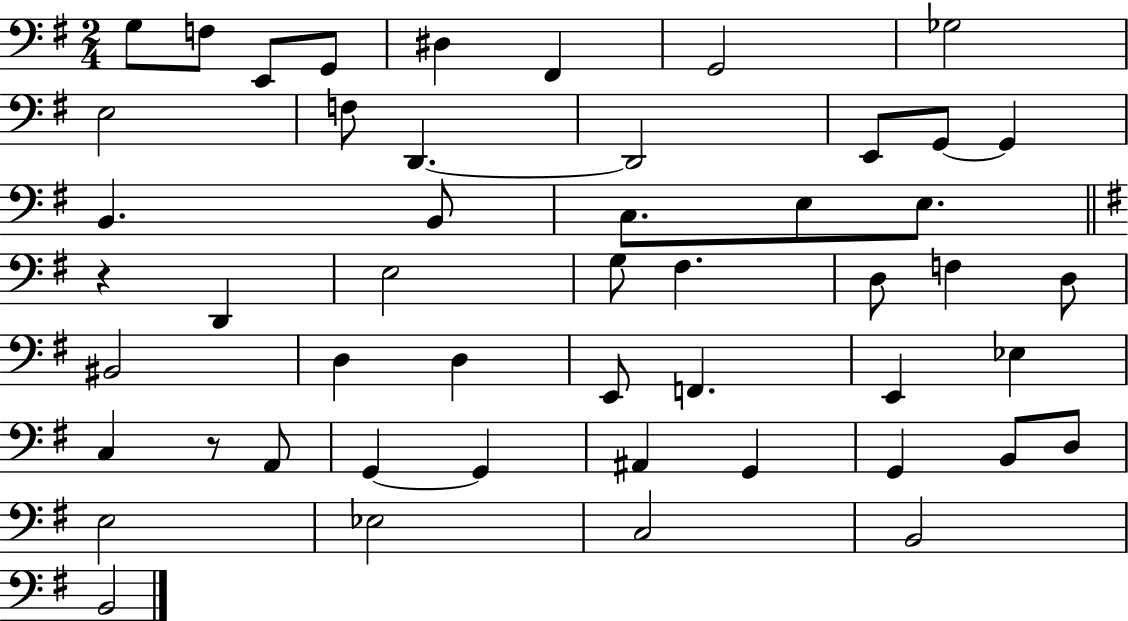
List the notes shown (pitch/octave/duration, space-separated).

G3/e F3/e E2/e G2/e D#3/q F#2/q G2/h Gb3/h E3/h F3/e D2/q. D2/h E2/e G2/e G2/q B2/q. B2/e C3/e. E3/e E3/e. R/q D2/q E3/h G3/e F#3/q. D3/e F3/q D3/e B#2/h D3/q D3/q E2/e F2/q. E2/q Eb3/q C3/q R/e A2/e G2/q G2/q A#2/q G2/q G2/q B2/e D3/e E3/h Eb3/h C3/h B2/h B2/h